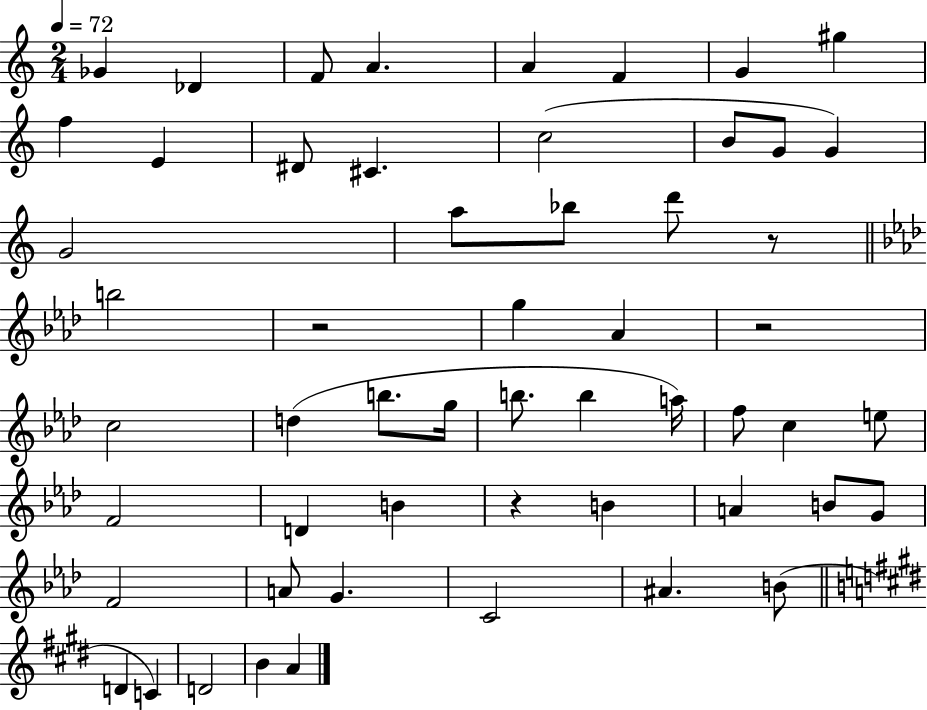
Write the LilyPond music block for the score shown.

{
  \clef treble
  \numericTimeSignature
  \time 2/4
  \key c \major
  \tempo 4 = 72
  ges'4 des'4 | f'8 a'4. | a'4 f'4 | g'4 gis''4 | \break f''4 e'4 | dis'8 cis'4. | c''2( | b'8 g'8 g'4) | \break g'2 | a''8 bes''8 d'''8 r8 | \bar "||" \break \key f \minor b''2 | r2 | g''4 aes'4 | r2 | \break c''2 | d''4( b''8. g''16 | b''8. b''4 a''16) | f''8 c''4 e''8 | \break f'2 | d'4 b'4 | r4 b'4 | a'4 b'8 g'8 | \break f'2 | a'8 g'4. | c'2 | ais'4. b'8( | \break \bar "||" \break \key e \major d'4 c'4) | d'2 | b'4 a'4 | \bar "|."
}